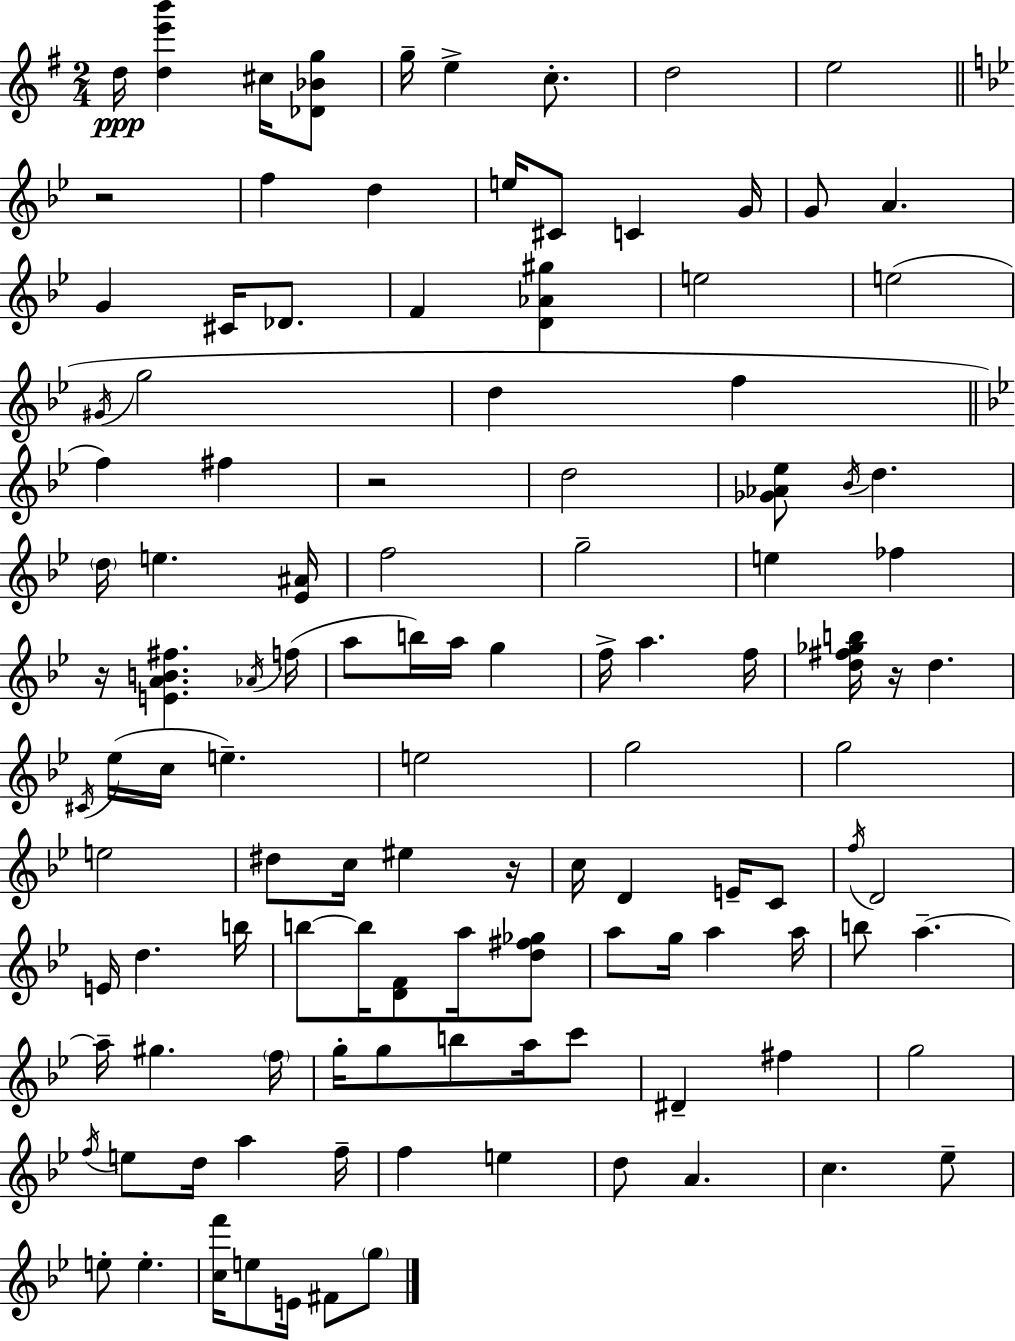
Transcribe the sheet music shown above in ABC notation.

X:1
T:
M:2/4
L:1/8
K:G
!ppp!d/2 [de'b']2 ^c/2 [_D_Bg] | !tenuto!g/2 !accent!e2 .c3/2 | d4 | e4 ||
K:Bb
z4 | f2 d2 | =e/2 ^C =C2 G/2 | G A3 |
G2 ^C/2 _D3/2 | F2 [D_A^g]2 | =e4 | (=e4 |
{/^G/2} =g4 | d2 f2 ||
K:Gm
f2) ^f2 | z4 | d4 | [_G_Ae] {/B/2} d3 |
d/2 =e3 [_E^A]/2 | f4 | !tenuto!g4 | =e2 _f2 |
z/2 [=EA=B^f]3 {/_A/2} (=f/2 | a =b/2) a/2 g2 | !accent!f/2 a3 f/2 | [d^f_g=b]/2 z/2 d3 |
{/^C/2} (e/2 =c/2 !tenuto!=e3) | =e4 | g4 | g4 |
=e4 | ^d c/2 ^e2 z/2 | c/2 D2 !tenuto!=E/2 C | {/f/2} D4 |
=E/2 d3 =b/2 | =b- =b/2 [DF] a/2 [d^f_g] | a g/2 a2 a/2 | =b !tenuto!a3- |
!tenuto!a/2 ^g3 f/2 | .g/2 g =b a/2 c' | !tenuto!^D2 ^f2 | g4 |
{/f/2} =e d/2 a2 !tenuto!f/2 | f2 =e2 | d A3 | c3 !tenuto!e |
.=e .=e3 | [cf']/2 =e =E/2 ^F g |]